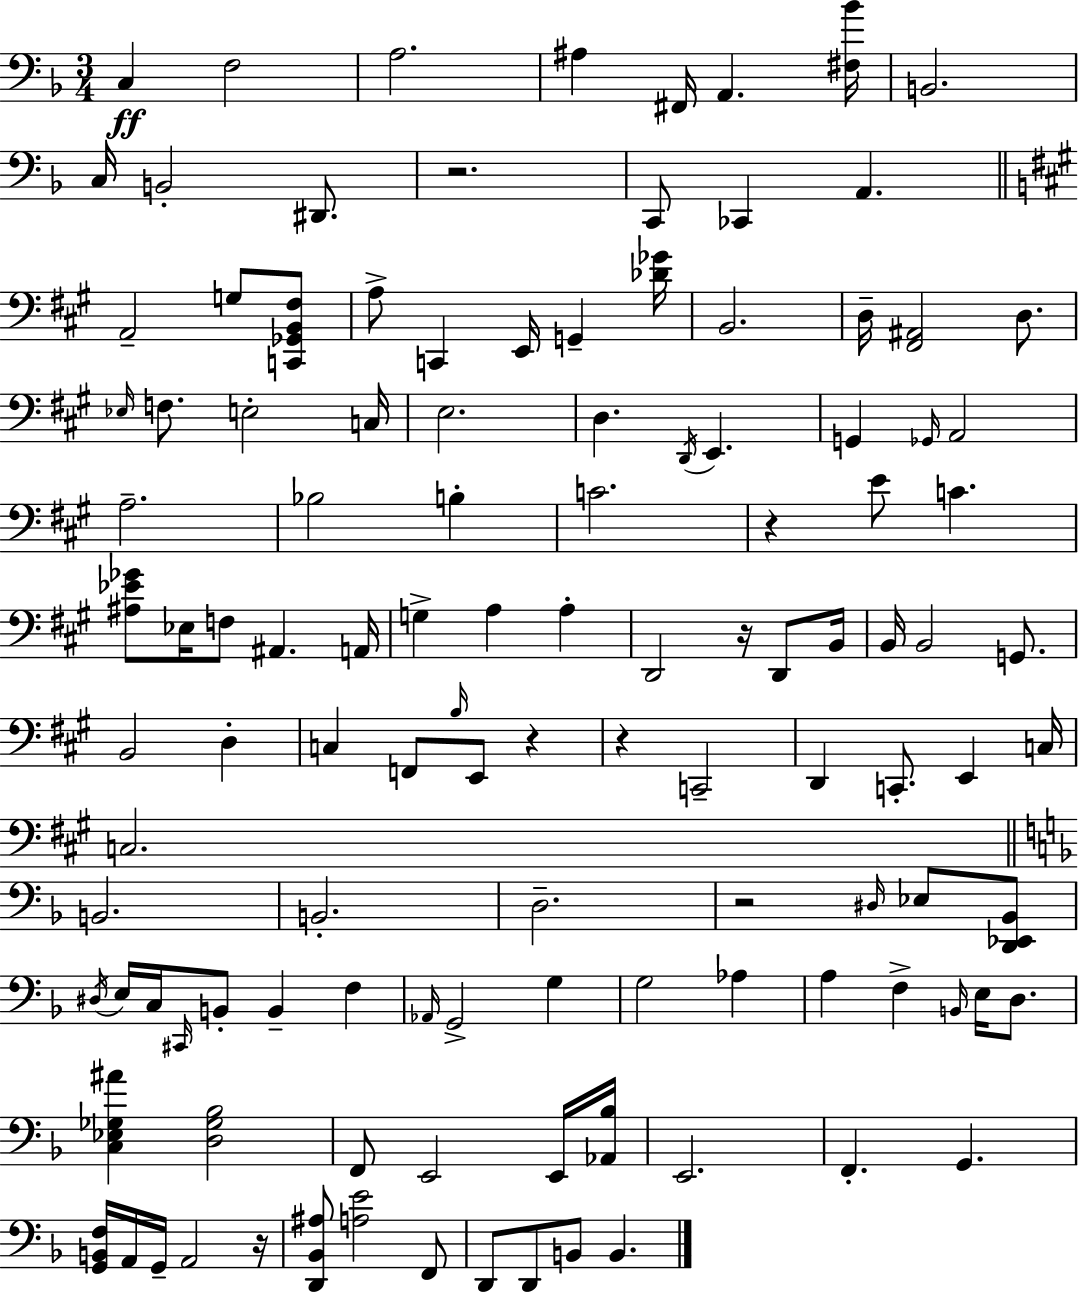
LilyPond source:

{
  \clef bass
  \numericTimeSignature
  \time 3/4
  \key f \major
  c4\ff f2 | a2. | ais4 fis,16 a,4. <fis bes'>16 | b,2. | \break c16 b,2-. dis,8. | r2. | c,8 ces,4 a,4. | \bar "||" \break \key a \major a,2-- g8 <c, ges, b, fis>8 | a8-> c,4 e,16 g,4-- <des' ges'>16 | b,2. | d16-- <fis, ais,>2 d8. | \break \grace { ees16 } f8. e2-. c16 | e2. | d4. \acciaccatura { d,16 } e,4. | g,4 \grace { ges,16 } a,2 | \break a2.-- | bes2 b4-. | c'2. | r4 e'8 c'4. | \break <ais ees' ges'>8 ees16 f8 ais,4. a,16 | g4-> a4 a4-. | d,2 r16 d,8 b,16 | b,16 b,2 g,8. | \break b,2 d4-. | c4 f,8 \grace { b16 } e,8 r4 | r4 c,2-- | d,4 c,8.-. e,4 c16 | \break c2. | \bar "||" \break \key f \major b,2. | b,2.-. | d2.-- | r2 \grace { dis16 } ees8 <d, ees, bes,>8 | \break \acciaccatura { dis16 } e16 c16 \grace { cis,16 } b,8-. b,4-- f4 | \grace { aes,16 } g,2-> g4 | g2 aes4 | a4 f4-> \grace { b,16 } e16 d8. | \break <c ees ges ais'>4 <d ges bes>2 | f,8 e,2 e,16 <aes, bes>16 | e,2. | f,4.-. g,4. | \break <g, b, f>16 a,16 g,16-- a,2 r16 | <d, bes, ais>8 <a e'>2 f,8 | d,8 d,8 b,8 b,4. | \bar "|."
}